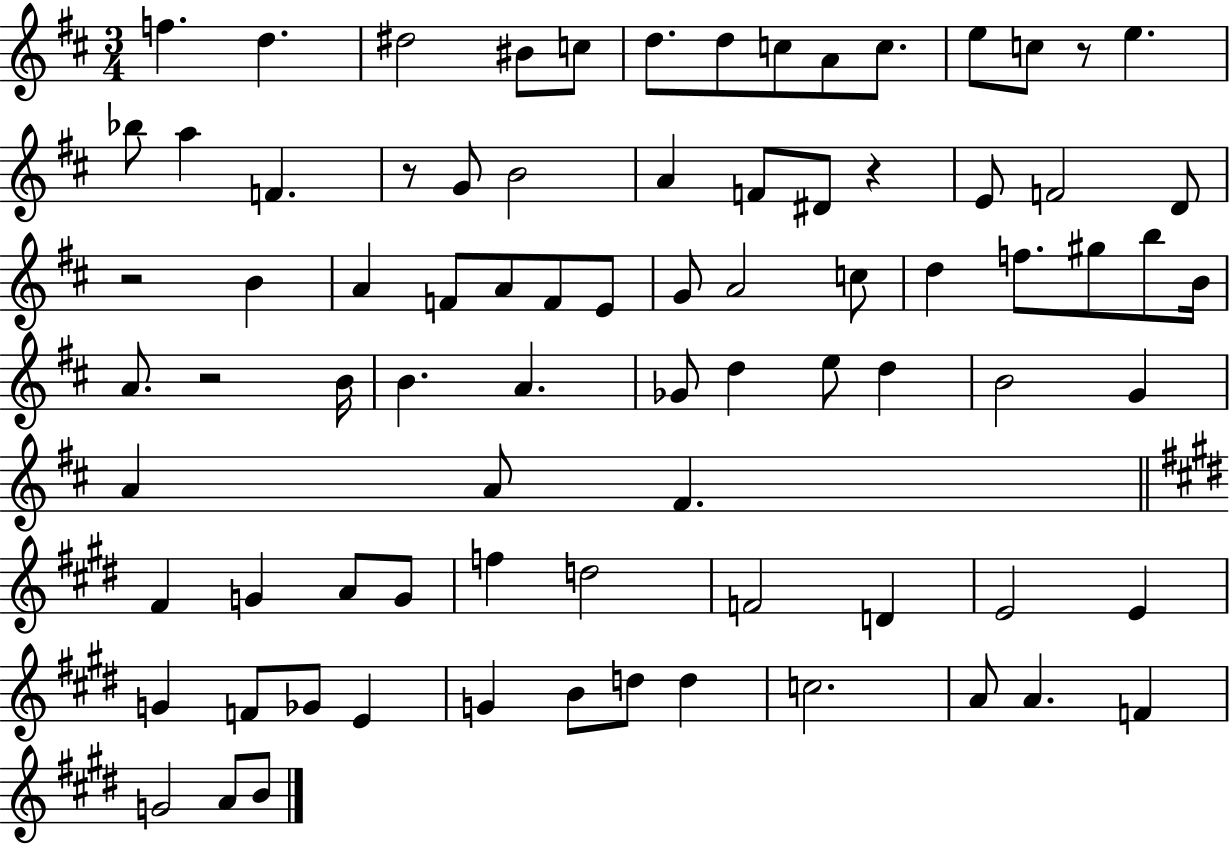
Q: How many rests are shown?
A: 5